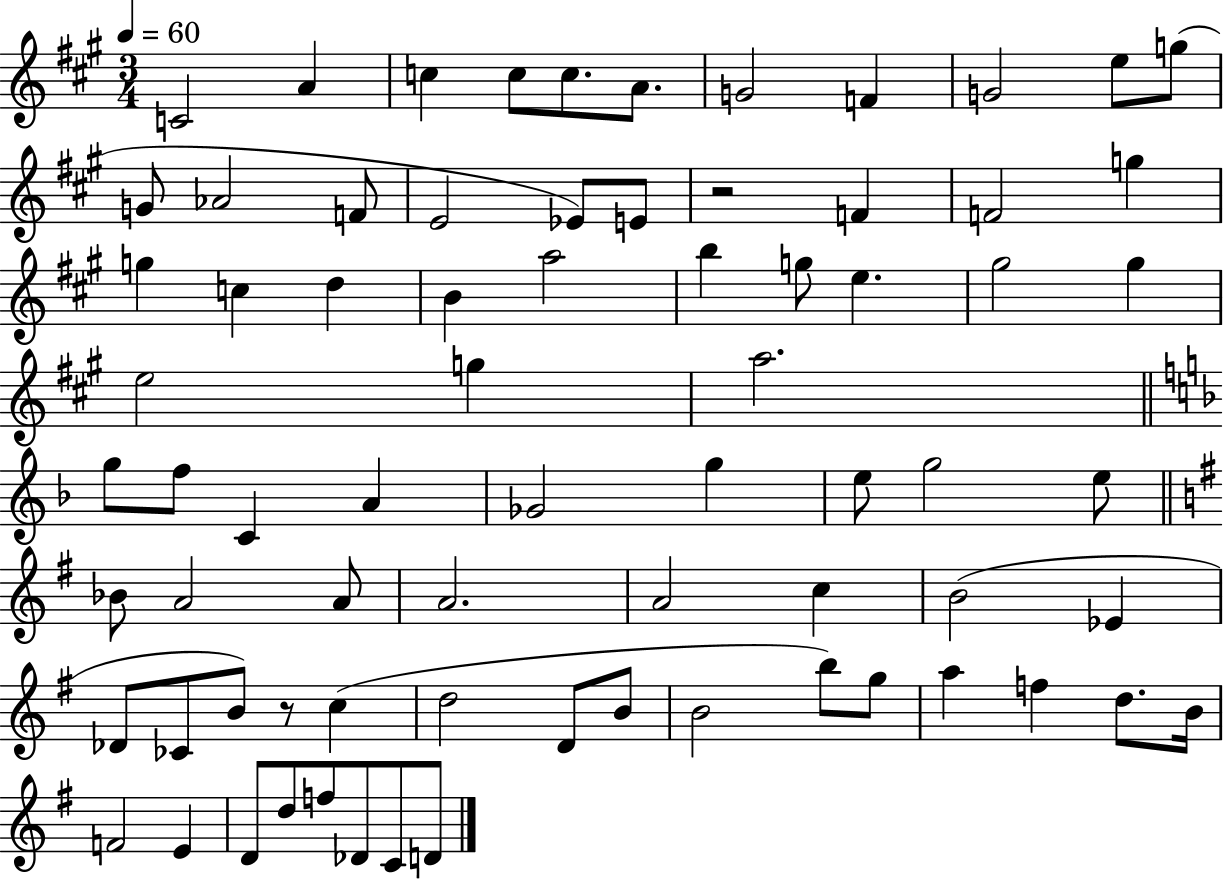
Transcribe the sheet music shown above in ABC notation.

X:1
T:
M:3/4
L:1/8
Q:1/4=60
K:A
=C4 A2 | =c2 =c =c3/2 A3/2 | =G4 =F2 | =G4 e (=g |
=G _A4 =F | E4 _E) =E | z4 =F2 | =F4 =g2 |
=g2 =c2 d2 | B2 a4 | b2 =g e3 | g4 g2 |
e4 =g2 | a6 ||
K:F
g f C2 A2 | _G4 =g2 | e g4 e ||
K:G
_B A4 A | A6 | A4 c2 | (B4 _E2 |
_D _C B) z (=c2 | d4 D B | B4 b) g | a2 =f2 d3/2 B/2 |
=F4 E2 | D d =f _D C =D |]